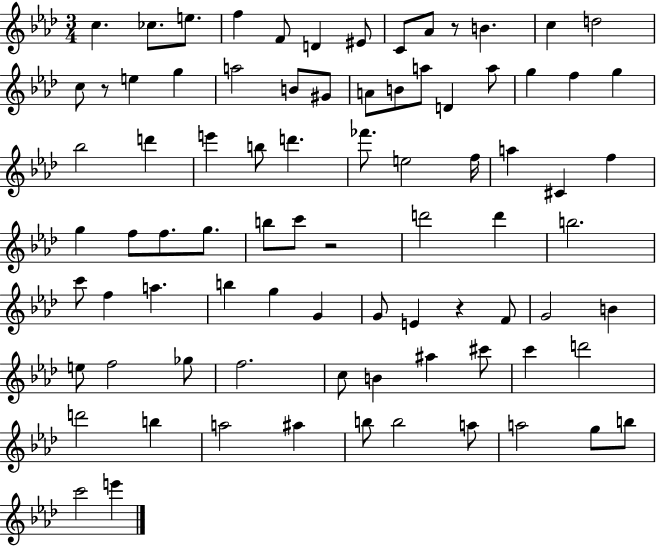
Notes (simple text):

C5/q. Cb5/e. E5/e. F5/q F4/e D4/q E#4/e C4/e Ab4/e R/e B4/q. C5/q D5/h C5/e R/e E5/q G5/q A5/h B4/e G#4/e A4/e B4/e A5/e D4/q A5/e G5/q F5/q G5/q Bb5/h D6/q E6/q B5/e D6/q. Fb6/e. E5/h F5/s A5/q C#4/q F5/q G5/q F5/e F5/e. G5/e. B5/e C6/e R/h D6/h D6/q B5/h. C6/e F5/q A5/q. B5/q G5/q G4/q G4/e E4/q R/q F4/e G4/h B4/q E5/e F5/h Gb5/e F5/h. C5/e B4/q A#5/q C#6/e C6/q D6/h D6/h B5/q A5/h A#5/q B5/e B5/h A5/e A5/h G5/e B5/e C6/h E6/q